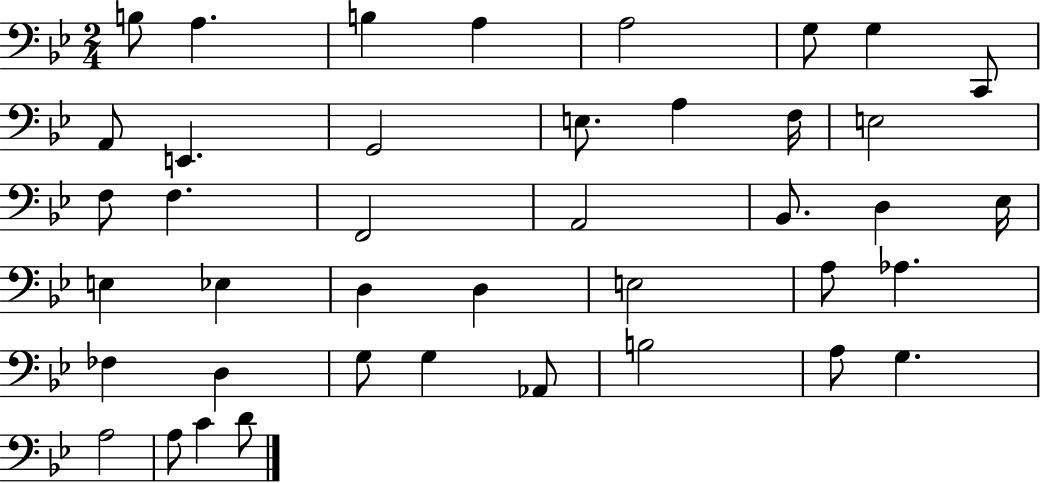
{
  \clef bass
  \numericTimeSignature
  \time 2/4
  \key bes \major
  b8 a4. | b4 a4 | a2 | g8 g4 c,8 | \break a,8 e,4. | g,2 | e8. a4 f16 | e2 | \break f8 f4. | f,2 | a,2 | bes,8. d4 ees16 | \break e4 ees4 | d4 d4 | e2 | a8 aes4. | \break fes4 d4 | g8 g4 aes,8 | b2 | a8 g4. | \break a2 | a8 c'4 d'8 | \bar "|."
}